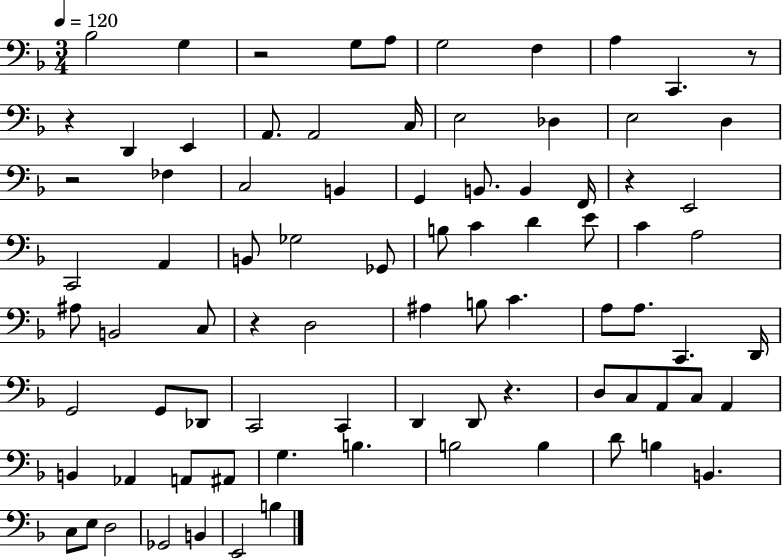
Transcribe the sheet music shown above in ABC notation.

X:1
T:
M:3/4
L:1/8
Q:1/4=120
K:F clef=bass
B,4 G,2 | z4 G, A, | G,4 F,2 | A,2 C,,3 z |
z2 D,,2 E,,2 | A,,3/2 A,,4 C,/2 | E,4 _D,2 | E,4 D,2 |
z4 _F,2 | C,4 =B,,2 | G,,2 =B,,3/2 =B,,2 F,,/2 | z2 E,,4 |
C,,4 A,,2 | =B,, _G,4 _G,, | =B, C2 D2 E | C2 A,4 |
^A, =B,,4 C, | z2 D,4 | ^A,2 =B, C3 | A, A,3/2 C,,3 D,,/2 |
G,,4 G,, _D,, | C,,4 C,,2 | D,,2 D,, z3 | D, C, A,, C, A,,2 |
=B,,2 _A,,2 =A,, ^A,, | G,3 =B,3 | =B,4 =B,2 | D =B,2 =B,,3 |
C, E, D,4 | _G,,4 =B,,2 | E,,4 =B,2 |]